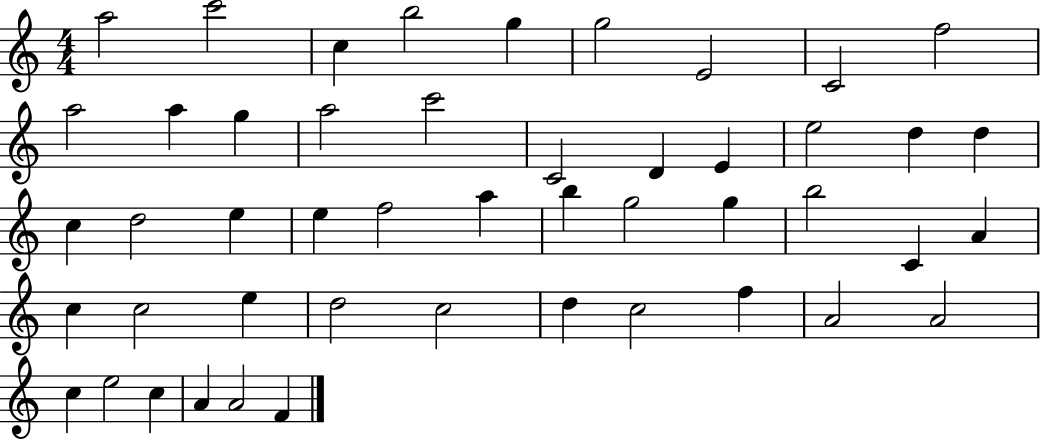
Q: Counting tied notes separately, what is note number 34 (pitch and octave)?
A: C5